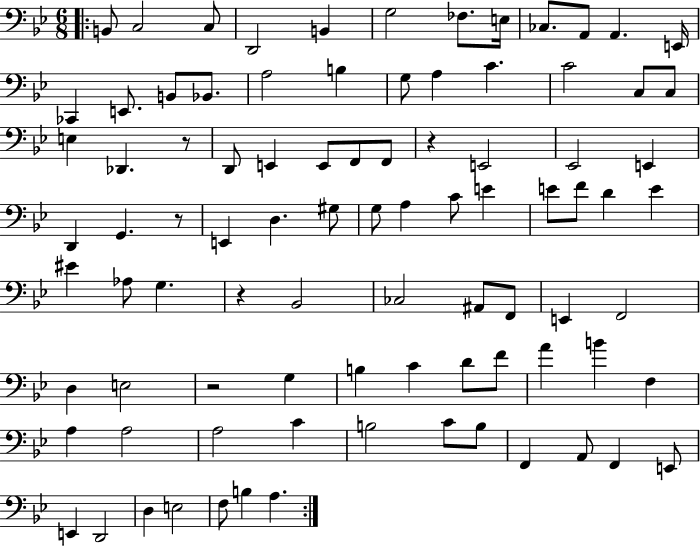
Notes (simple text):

B2/e C3/h C3/e D2/h B2/q G3/h Fb3/e. E3/s Cb3/e. A2/e A2/q. E2/s Cb2/q E2/e. B2/e Bb2/e. A3/h B3/q G3/e A3/q C4/q. C4/h C3/e C3/e E3/q Db2/q. R/e D2/e E2/q E2/e F2/e F2/e R/q E2/h Eb2/h E2/q D2/q G2/q. R/e E2/q D3/q. G#3/e G3/e A3/q C4/e E4/q E4/e F4/e D4/q E4/q E#4/q Ab3/e G3/q. R/q Bb2/h Cb3/h A#2/e F2/e E2/q F2/h D3/q E3/h R/h G3/q B3/q C4/q D4/e F4/e A4/q B4/q F3/q A3/q A3/h A3/h C4/q B3/h C4/e B3/e F2/q A2/e F2/q E2/e E2/q D2/h D3/q E3/h F3/e B3/q A3/q.